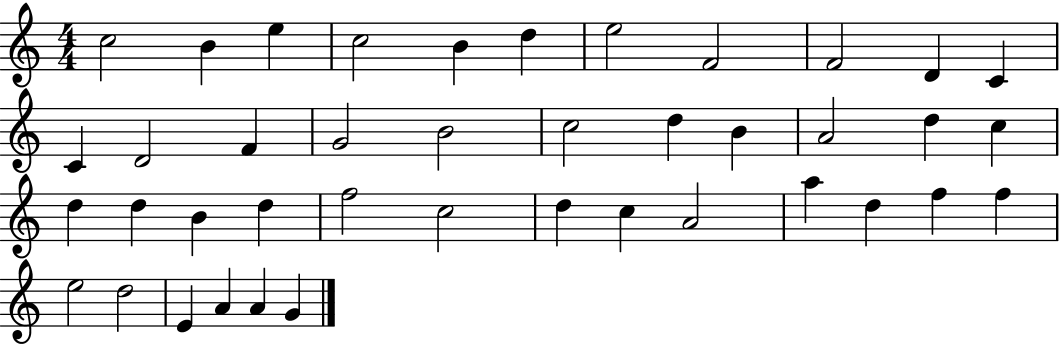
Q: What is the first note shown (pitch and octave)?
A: C5